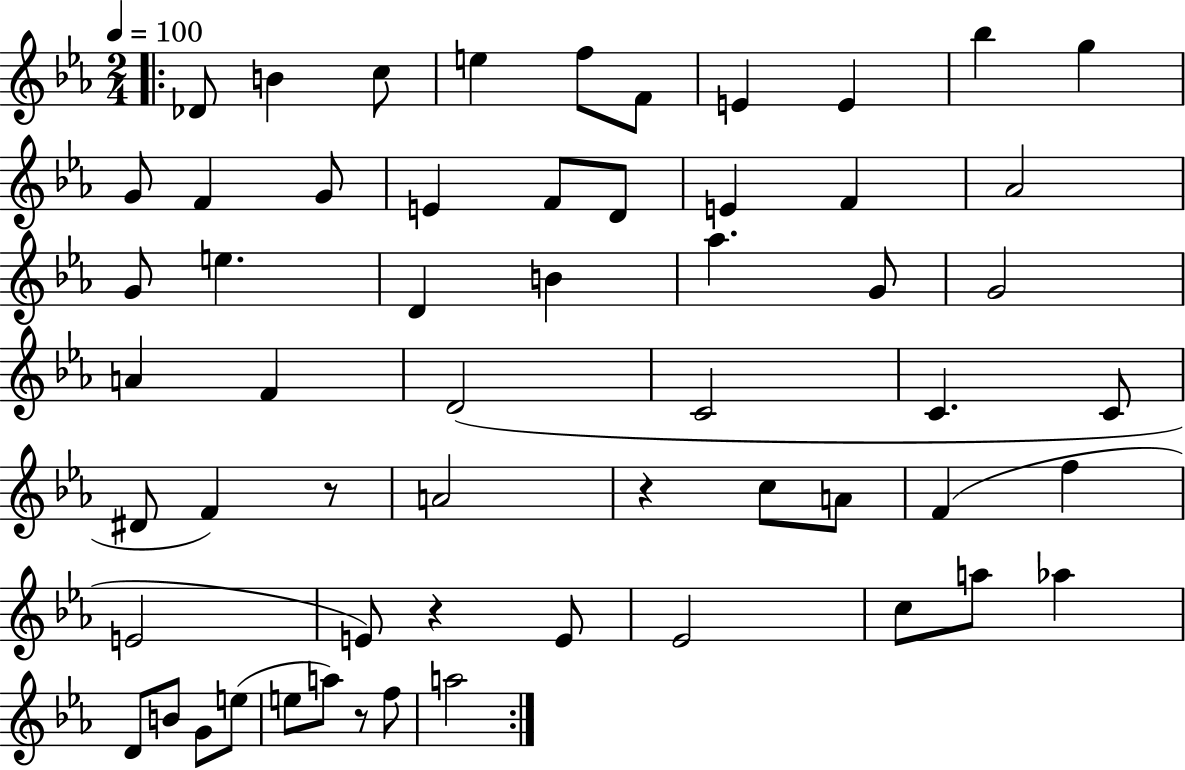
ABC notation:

X:1
T:
M:2/4
L:1/8
Q:1/4=100
K:Eb
|: _D =B2 c | =e2 f F | =E2 =E2 | b2 g2 |
G F2 G | =E2 F D | =E2 F2 | A4 |
G =e3 | D2 =B2 | a3 G | G4 |
=A2 F2 | (D4 | C4 | C3 C |
^D F2) z | =A4 | z2 c =A | (F2 f2 |
=E4 | =E) z2 =E | E4 | c =a _a2 |
D =B G (=e | =e =a) z f | =a4 :|